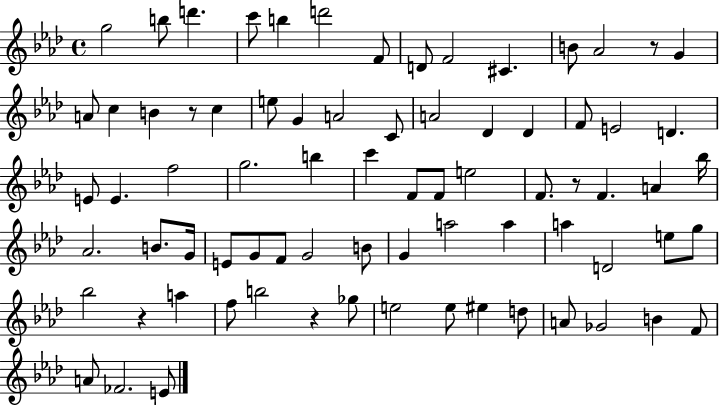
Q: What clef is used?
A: treble